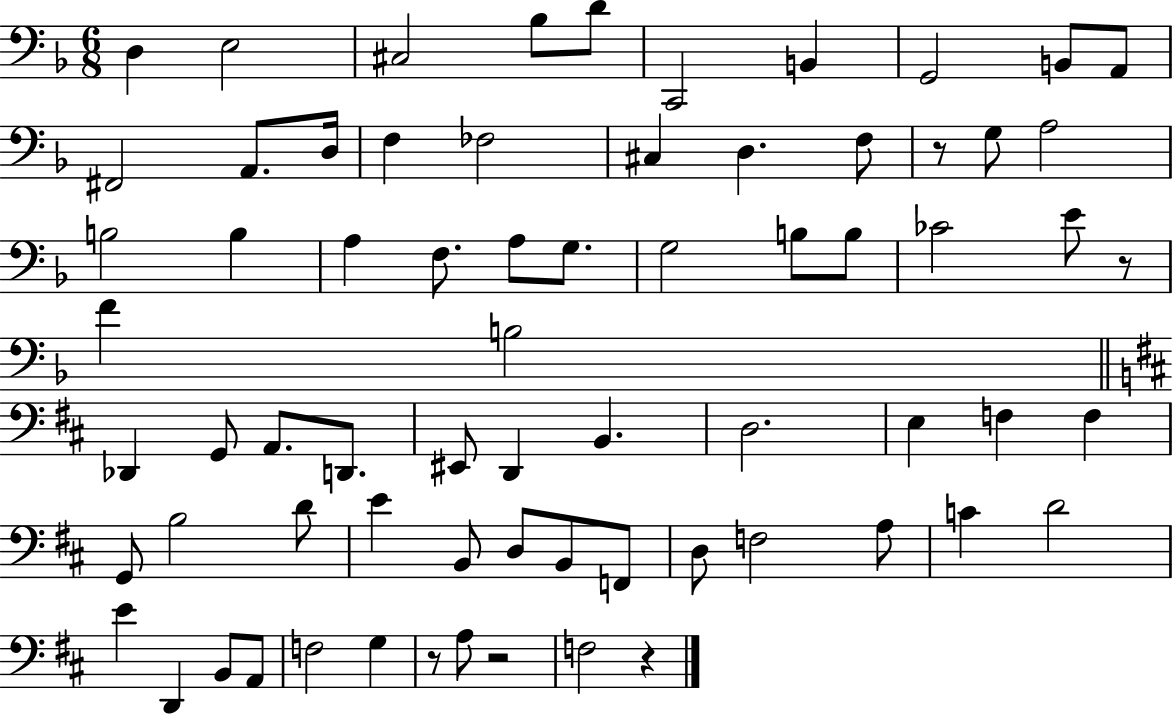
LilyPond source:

{
  \clef bass
  \numericTimeSignature
  \time 6/8
  \key f \major
  d4 e2 | cis2 bes8 d'8 | c,2 b,4 | g,2 b,8 a,8 | \break fis,2 a,8. d16 | f4 fes2 | cis4 d4. f8 | r8 g8 a2 | \break b2 b4 | a4 f8. a8 g8. | g2 b8 b8 | ces'2 e'8 r8 | \break f'4 b2 | \bar "||" \break \key b \minor des,4 g,8 a,8. d,8. | eis,8 d,4 b,4. | d2. | e4 f4 f4 | \break g,8 b2 d'8 | e'4 b,8 d8 b,8 f,8 | d8 f2 a8 | c'4 d'2 | \break e'4 d,4 b,8 a,8 | f2 g4 | r8 a8 r2 | f2 r4 | \break \bar "|."
}